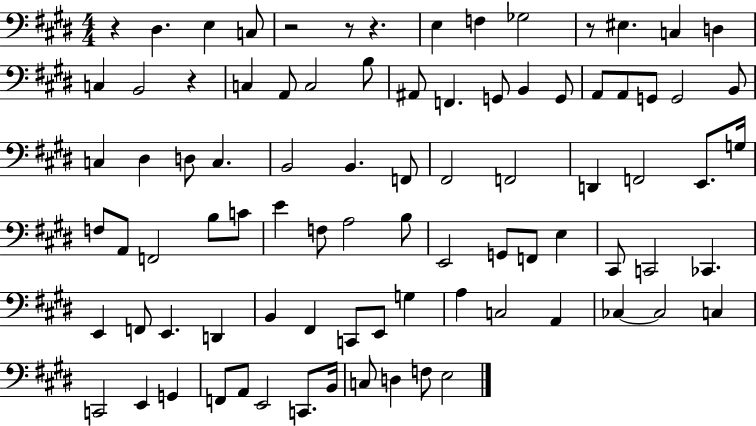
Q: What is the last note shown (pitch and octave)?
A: E3